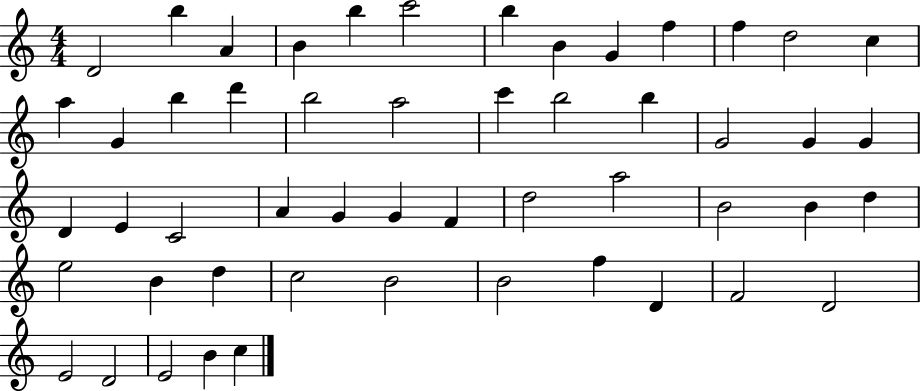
{
  \clef treble
  \numericTimeSignature
  \time 4/4
  \key c \major
  d'2 b''4 a'4 | b'4 b''4 c'''2 | b''4 b'4 g'4 f''4 | f''4 d''2 c''4 | \break a''4 g'4 b''4 d'''4 | b''2 a''2 | c'''4 b''2 b''4 | g'2 g'4 g'4 | \break d'4 e'4 c'2 | a'4 g'4 g'4 f'4 | d''2 a''2 | b'2 b'4 d''4 | \break e''2 b'4 d''4 | c''2 b'2 | b'2 f''4 d'4 | f'2 d'2 | \break e'2 d'2 | e'2 b'4 c''4 | \bar "|."
}